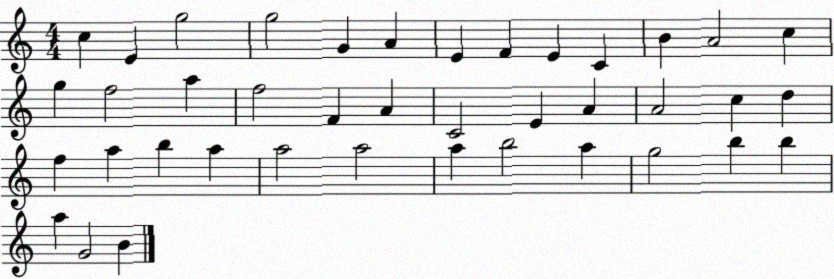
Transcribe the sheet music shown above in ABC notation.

X:1
T:
M:4/4
L:1/8
K:C
c2 E2 g4 | g4 G2 A2 | E2 F2 E2 C2 | B2 A4 c2 |
g2 f4 a2 | f4 F2 A2 | C4 E2 A2 | A4 c2 d2 |
f2 a2 b2 a2 | a4 a4 | a2 b4 a2 | g4 b2 b2 |
a2 G4 B2 |]